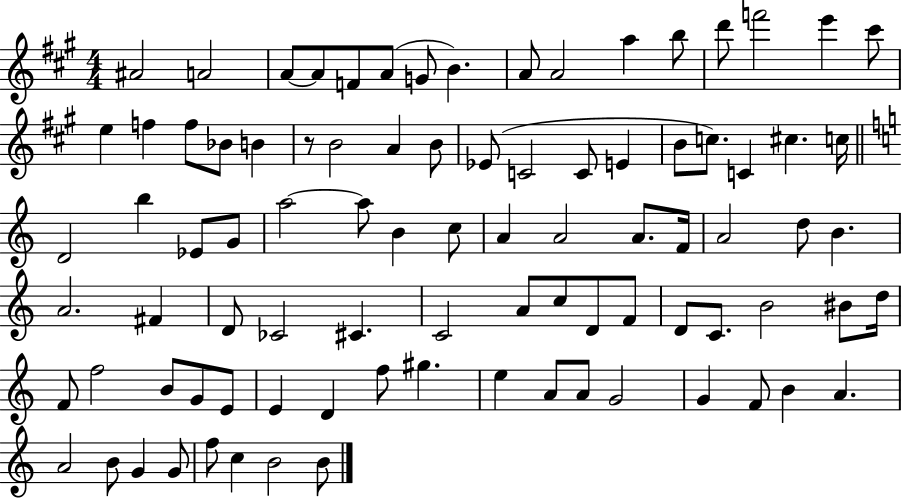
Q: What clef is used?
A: treble